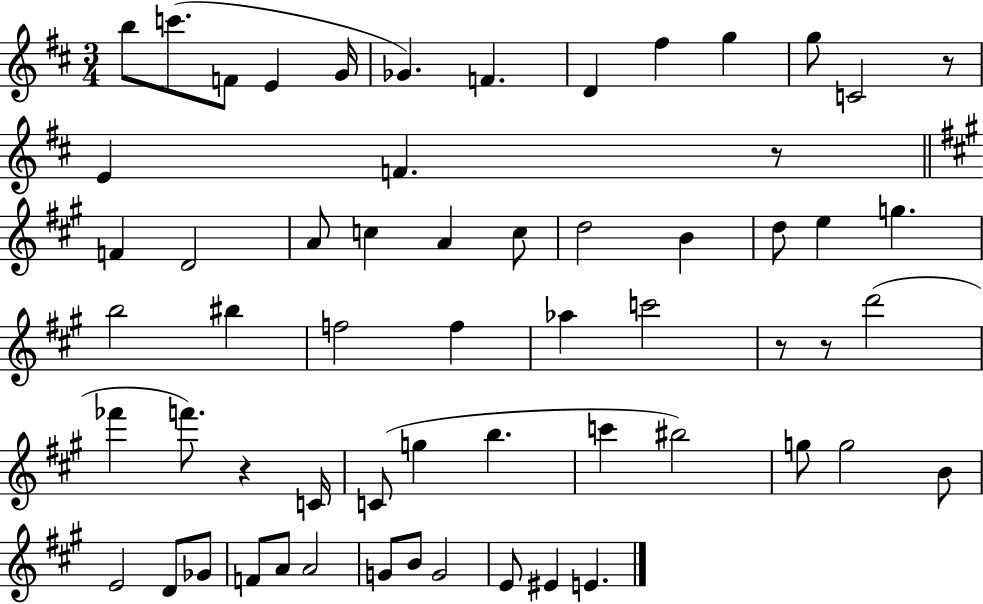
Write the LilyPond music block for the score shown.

{
  \clef treble
  \numericTimeSignature
  \time 3/4
  \key d \major
  b''8 c'''8.( f'8 e'4 g'16 | ges'4.) f'4. | d'4 fis''4 g''4 | g''8 c'2 r8 | \break e'4 f'4. r8 | \bar "||" \break \key a \major f'4 d'2 | a'8 c''4 a'4 c''8 | d''2 b'4 | d''8 e''4 g''4. | \break b''2 bis''4 | f''2 f''4 | aes''4 c'''2 | r8 r8 d'''2( | \break fes'''4 f'''8.) r4 c'16 | c'8( g''4 b''4. | c'''4 bis''2) | g''8 g''2 b'8 | \break e'2 d'8 ges'8 | f'8 a'8 a'2 | g'8 b'8 g'2 | e'8 eis'4 e'4. | \break \bar "|."
}